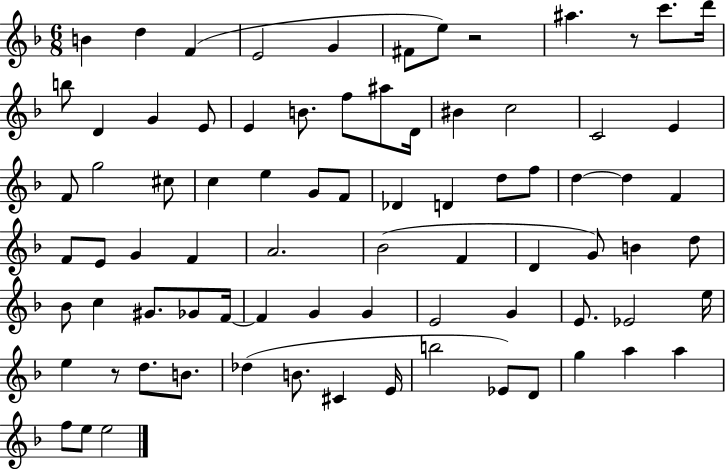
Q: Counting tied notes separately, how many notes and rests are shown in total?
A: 80